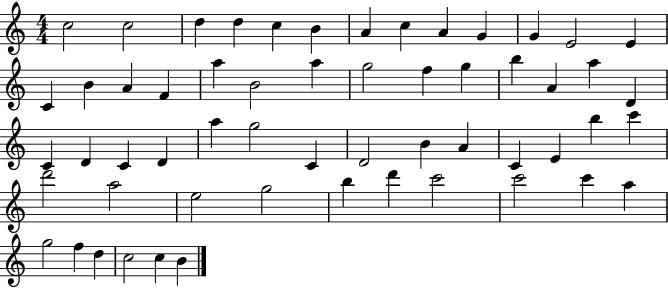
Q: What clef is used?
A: treble